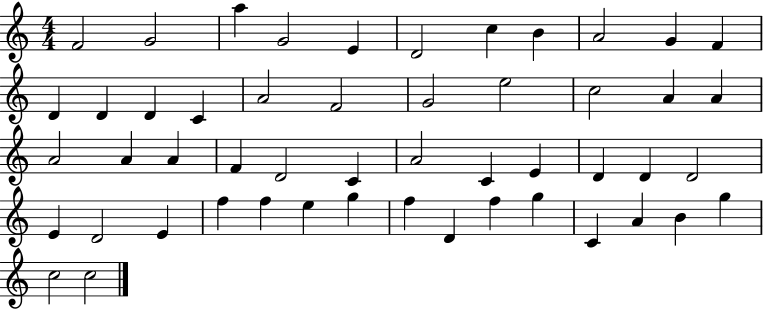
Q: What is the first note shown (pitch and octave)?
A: F4